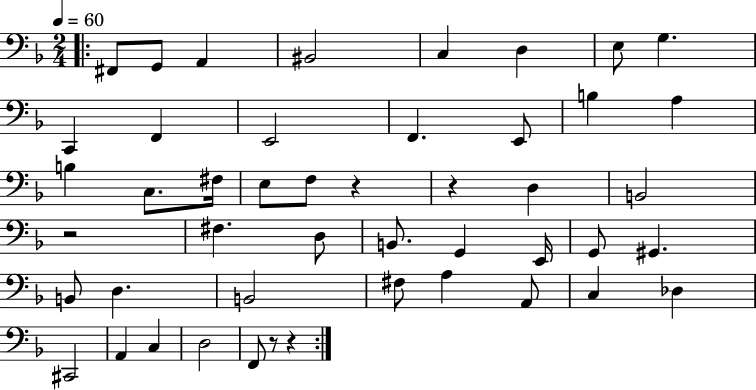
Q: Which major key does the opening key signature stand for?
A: F major